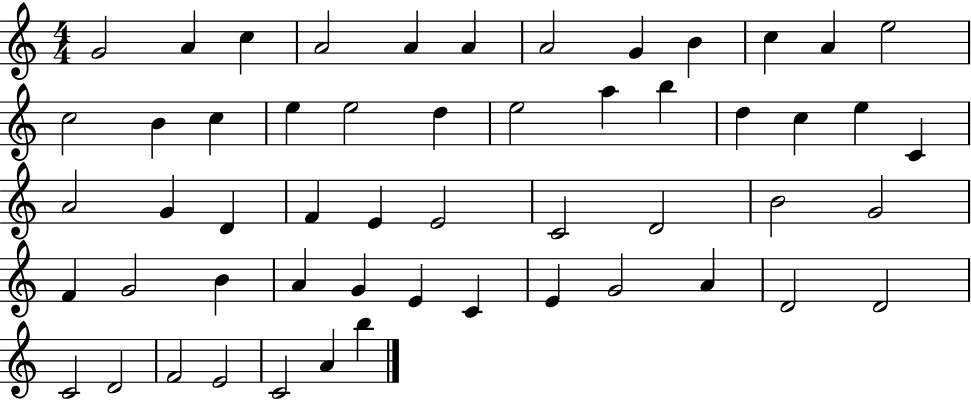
G4/h A4/q C5/q A4/h A4/q A4/q A4/h G4/q B4/q C5/q A4/q E5/h C5/h B4/q C5/q E5/q E5/h D5/q E5/h A5/q B5/q D5/q C5/q E5/q C4/q A4/h G4/q D4/q F4/q E4/q E4/h C4/h D4/h B4/h G4/h F4/q G4/h B4/q A4/q G4/q E4/q C4/q E4/q G4/h A4/q D4/h D4/h C4/h D4/h F4/h E4/h C4/h A4/q B5/q